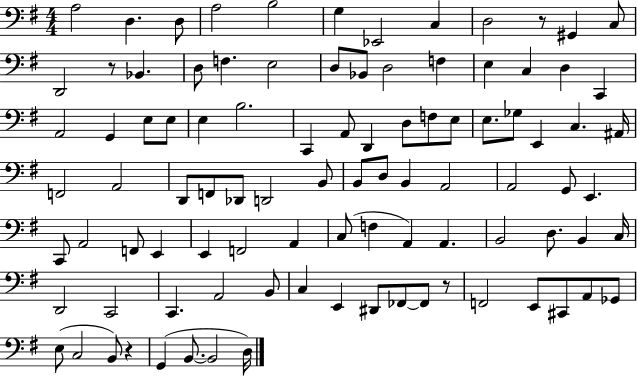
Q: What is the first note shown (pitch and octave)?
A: A3